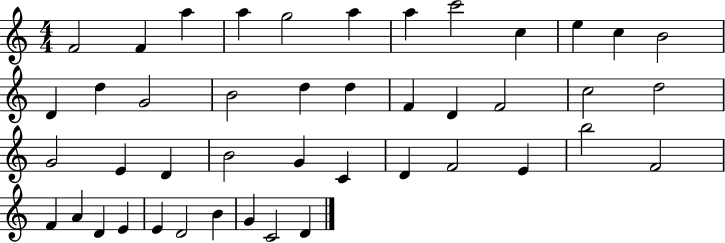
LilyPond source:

{
  \clef treble
  \numericTimeSignature
  \time 4/4
  \key c \major
  f'2 f'4 a''4 | a''4 g''2 a''4 | a''4 c'''2 c''4 | e''4 c''4 b'2 | \break d'4 d''4 g'2 | b'2 d''4 d''4 | f'4 d'4 f'2 | c''2 d''2 | \break g'2 e'4 d'4 | b'2 g'4 c'4 | d'4 f'2 e'4 | b''2 f'2 | \break f'4 a'4 d'4 e'4 | e'4 d'2 b'4 | g'4 c'2 d'4 | \bar "|."
}